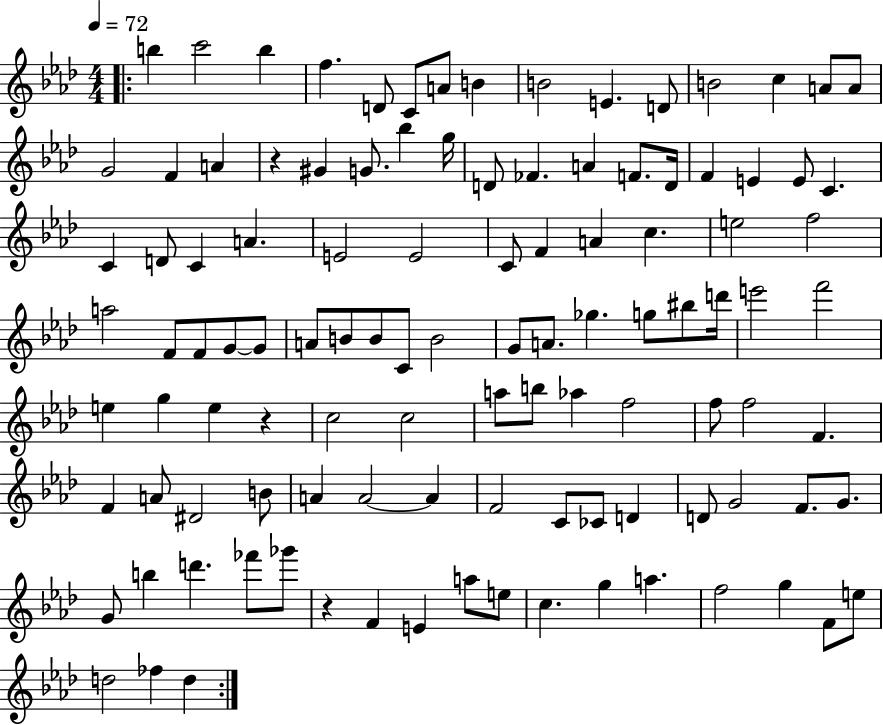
B5/q C6/h B5/q F5/q. D4/e C4/e A4/e B4/q B4/h E4/q. D4/e B4/h C5/q A4/e A4/e G4/h F4/q A4/q R/q G#4/q G4/e. Bb5/q G5/s D4/e Fb4/q. A4/q F4/e. D4/s F4/q E4/q E4/e C4/q. C4/q D4/e C4/q A4/q. E4/h E4/h C4/e F4/q A4/q C5/q. E5/h F5/h A5/h F4/e F4/e G4/e G4/e A4/e B4/e B4/e C4/e B4/h G4/e A4/e. Gb5/q. G5/e B#5/e D6/s E6/h F6/h E5/q G5/q E5/q R/q C5/h C5/h A5/e B5/e Ab5/q F5/h F5/e F5/h F4/q. F4/q A4/e D#4/h B4/e A4/q A4/h A4/q F4/h C4/e Cb4/e D4/q D4/e G4/h F4/e. G4/e. G4/e B5/q D6/q. Fb6/e Gb6/e R/q F4/q E4/q A5/e E5/e C5/q. G5/q A5/q. F5/h G5/q F4/e E5/e D5/h Fb5/q D5/q